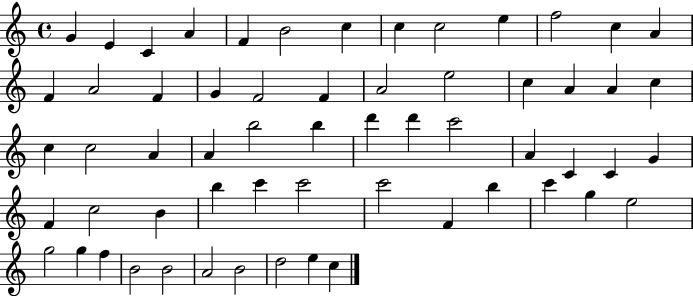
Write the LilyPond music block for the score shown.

{
  \clef treble
  \time 4/4
  \defaultTimeSignature
  \key c \major
  g'4 e'4 c'4 a'4 | f'4 b'2 c''4 | c''4 c''2 e''4 | f''2 c''4 a'4 | \break f'4 a'2 f'4 | g'4 f'2 f'4 | a'2 e''2 | c''4 a'4 a'4 c''4 | \break c''4 c''2 a'4 | a'4 b''2 b''4 | d'''4 d'''4 c'''2 | a'4 c'4 c'4 g'4 | \break f'4 c''2 b'4 | b''4 c'''4 c'''2 | c'''2 f'4 b''4 | c'''4 g''4 e''2 | \break g''2 g''4 f''4 | b'2 b'2 | a'2 b'2 | d''2 e''4 c''4 | \break \bar "|."
}